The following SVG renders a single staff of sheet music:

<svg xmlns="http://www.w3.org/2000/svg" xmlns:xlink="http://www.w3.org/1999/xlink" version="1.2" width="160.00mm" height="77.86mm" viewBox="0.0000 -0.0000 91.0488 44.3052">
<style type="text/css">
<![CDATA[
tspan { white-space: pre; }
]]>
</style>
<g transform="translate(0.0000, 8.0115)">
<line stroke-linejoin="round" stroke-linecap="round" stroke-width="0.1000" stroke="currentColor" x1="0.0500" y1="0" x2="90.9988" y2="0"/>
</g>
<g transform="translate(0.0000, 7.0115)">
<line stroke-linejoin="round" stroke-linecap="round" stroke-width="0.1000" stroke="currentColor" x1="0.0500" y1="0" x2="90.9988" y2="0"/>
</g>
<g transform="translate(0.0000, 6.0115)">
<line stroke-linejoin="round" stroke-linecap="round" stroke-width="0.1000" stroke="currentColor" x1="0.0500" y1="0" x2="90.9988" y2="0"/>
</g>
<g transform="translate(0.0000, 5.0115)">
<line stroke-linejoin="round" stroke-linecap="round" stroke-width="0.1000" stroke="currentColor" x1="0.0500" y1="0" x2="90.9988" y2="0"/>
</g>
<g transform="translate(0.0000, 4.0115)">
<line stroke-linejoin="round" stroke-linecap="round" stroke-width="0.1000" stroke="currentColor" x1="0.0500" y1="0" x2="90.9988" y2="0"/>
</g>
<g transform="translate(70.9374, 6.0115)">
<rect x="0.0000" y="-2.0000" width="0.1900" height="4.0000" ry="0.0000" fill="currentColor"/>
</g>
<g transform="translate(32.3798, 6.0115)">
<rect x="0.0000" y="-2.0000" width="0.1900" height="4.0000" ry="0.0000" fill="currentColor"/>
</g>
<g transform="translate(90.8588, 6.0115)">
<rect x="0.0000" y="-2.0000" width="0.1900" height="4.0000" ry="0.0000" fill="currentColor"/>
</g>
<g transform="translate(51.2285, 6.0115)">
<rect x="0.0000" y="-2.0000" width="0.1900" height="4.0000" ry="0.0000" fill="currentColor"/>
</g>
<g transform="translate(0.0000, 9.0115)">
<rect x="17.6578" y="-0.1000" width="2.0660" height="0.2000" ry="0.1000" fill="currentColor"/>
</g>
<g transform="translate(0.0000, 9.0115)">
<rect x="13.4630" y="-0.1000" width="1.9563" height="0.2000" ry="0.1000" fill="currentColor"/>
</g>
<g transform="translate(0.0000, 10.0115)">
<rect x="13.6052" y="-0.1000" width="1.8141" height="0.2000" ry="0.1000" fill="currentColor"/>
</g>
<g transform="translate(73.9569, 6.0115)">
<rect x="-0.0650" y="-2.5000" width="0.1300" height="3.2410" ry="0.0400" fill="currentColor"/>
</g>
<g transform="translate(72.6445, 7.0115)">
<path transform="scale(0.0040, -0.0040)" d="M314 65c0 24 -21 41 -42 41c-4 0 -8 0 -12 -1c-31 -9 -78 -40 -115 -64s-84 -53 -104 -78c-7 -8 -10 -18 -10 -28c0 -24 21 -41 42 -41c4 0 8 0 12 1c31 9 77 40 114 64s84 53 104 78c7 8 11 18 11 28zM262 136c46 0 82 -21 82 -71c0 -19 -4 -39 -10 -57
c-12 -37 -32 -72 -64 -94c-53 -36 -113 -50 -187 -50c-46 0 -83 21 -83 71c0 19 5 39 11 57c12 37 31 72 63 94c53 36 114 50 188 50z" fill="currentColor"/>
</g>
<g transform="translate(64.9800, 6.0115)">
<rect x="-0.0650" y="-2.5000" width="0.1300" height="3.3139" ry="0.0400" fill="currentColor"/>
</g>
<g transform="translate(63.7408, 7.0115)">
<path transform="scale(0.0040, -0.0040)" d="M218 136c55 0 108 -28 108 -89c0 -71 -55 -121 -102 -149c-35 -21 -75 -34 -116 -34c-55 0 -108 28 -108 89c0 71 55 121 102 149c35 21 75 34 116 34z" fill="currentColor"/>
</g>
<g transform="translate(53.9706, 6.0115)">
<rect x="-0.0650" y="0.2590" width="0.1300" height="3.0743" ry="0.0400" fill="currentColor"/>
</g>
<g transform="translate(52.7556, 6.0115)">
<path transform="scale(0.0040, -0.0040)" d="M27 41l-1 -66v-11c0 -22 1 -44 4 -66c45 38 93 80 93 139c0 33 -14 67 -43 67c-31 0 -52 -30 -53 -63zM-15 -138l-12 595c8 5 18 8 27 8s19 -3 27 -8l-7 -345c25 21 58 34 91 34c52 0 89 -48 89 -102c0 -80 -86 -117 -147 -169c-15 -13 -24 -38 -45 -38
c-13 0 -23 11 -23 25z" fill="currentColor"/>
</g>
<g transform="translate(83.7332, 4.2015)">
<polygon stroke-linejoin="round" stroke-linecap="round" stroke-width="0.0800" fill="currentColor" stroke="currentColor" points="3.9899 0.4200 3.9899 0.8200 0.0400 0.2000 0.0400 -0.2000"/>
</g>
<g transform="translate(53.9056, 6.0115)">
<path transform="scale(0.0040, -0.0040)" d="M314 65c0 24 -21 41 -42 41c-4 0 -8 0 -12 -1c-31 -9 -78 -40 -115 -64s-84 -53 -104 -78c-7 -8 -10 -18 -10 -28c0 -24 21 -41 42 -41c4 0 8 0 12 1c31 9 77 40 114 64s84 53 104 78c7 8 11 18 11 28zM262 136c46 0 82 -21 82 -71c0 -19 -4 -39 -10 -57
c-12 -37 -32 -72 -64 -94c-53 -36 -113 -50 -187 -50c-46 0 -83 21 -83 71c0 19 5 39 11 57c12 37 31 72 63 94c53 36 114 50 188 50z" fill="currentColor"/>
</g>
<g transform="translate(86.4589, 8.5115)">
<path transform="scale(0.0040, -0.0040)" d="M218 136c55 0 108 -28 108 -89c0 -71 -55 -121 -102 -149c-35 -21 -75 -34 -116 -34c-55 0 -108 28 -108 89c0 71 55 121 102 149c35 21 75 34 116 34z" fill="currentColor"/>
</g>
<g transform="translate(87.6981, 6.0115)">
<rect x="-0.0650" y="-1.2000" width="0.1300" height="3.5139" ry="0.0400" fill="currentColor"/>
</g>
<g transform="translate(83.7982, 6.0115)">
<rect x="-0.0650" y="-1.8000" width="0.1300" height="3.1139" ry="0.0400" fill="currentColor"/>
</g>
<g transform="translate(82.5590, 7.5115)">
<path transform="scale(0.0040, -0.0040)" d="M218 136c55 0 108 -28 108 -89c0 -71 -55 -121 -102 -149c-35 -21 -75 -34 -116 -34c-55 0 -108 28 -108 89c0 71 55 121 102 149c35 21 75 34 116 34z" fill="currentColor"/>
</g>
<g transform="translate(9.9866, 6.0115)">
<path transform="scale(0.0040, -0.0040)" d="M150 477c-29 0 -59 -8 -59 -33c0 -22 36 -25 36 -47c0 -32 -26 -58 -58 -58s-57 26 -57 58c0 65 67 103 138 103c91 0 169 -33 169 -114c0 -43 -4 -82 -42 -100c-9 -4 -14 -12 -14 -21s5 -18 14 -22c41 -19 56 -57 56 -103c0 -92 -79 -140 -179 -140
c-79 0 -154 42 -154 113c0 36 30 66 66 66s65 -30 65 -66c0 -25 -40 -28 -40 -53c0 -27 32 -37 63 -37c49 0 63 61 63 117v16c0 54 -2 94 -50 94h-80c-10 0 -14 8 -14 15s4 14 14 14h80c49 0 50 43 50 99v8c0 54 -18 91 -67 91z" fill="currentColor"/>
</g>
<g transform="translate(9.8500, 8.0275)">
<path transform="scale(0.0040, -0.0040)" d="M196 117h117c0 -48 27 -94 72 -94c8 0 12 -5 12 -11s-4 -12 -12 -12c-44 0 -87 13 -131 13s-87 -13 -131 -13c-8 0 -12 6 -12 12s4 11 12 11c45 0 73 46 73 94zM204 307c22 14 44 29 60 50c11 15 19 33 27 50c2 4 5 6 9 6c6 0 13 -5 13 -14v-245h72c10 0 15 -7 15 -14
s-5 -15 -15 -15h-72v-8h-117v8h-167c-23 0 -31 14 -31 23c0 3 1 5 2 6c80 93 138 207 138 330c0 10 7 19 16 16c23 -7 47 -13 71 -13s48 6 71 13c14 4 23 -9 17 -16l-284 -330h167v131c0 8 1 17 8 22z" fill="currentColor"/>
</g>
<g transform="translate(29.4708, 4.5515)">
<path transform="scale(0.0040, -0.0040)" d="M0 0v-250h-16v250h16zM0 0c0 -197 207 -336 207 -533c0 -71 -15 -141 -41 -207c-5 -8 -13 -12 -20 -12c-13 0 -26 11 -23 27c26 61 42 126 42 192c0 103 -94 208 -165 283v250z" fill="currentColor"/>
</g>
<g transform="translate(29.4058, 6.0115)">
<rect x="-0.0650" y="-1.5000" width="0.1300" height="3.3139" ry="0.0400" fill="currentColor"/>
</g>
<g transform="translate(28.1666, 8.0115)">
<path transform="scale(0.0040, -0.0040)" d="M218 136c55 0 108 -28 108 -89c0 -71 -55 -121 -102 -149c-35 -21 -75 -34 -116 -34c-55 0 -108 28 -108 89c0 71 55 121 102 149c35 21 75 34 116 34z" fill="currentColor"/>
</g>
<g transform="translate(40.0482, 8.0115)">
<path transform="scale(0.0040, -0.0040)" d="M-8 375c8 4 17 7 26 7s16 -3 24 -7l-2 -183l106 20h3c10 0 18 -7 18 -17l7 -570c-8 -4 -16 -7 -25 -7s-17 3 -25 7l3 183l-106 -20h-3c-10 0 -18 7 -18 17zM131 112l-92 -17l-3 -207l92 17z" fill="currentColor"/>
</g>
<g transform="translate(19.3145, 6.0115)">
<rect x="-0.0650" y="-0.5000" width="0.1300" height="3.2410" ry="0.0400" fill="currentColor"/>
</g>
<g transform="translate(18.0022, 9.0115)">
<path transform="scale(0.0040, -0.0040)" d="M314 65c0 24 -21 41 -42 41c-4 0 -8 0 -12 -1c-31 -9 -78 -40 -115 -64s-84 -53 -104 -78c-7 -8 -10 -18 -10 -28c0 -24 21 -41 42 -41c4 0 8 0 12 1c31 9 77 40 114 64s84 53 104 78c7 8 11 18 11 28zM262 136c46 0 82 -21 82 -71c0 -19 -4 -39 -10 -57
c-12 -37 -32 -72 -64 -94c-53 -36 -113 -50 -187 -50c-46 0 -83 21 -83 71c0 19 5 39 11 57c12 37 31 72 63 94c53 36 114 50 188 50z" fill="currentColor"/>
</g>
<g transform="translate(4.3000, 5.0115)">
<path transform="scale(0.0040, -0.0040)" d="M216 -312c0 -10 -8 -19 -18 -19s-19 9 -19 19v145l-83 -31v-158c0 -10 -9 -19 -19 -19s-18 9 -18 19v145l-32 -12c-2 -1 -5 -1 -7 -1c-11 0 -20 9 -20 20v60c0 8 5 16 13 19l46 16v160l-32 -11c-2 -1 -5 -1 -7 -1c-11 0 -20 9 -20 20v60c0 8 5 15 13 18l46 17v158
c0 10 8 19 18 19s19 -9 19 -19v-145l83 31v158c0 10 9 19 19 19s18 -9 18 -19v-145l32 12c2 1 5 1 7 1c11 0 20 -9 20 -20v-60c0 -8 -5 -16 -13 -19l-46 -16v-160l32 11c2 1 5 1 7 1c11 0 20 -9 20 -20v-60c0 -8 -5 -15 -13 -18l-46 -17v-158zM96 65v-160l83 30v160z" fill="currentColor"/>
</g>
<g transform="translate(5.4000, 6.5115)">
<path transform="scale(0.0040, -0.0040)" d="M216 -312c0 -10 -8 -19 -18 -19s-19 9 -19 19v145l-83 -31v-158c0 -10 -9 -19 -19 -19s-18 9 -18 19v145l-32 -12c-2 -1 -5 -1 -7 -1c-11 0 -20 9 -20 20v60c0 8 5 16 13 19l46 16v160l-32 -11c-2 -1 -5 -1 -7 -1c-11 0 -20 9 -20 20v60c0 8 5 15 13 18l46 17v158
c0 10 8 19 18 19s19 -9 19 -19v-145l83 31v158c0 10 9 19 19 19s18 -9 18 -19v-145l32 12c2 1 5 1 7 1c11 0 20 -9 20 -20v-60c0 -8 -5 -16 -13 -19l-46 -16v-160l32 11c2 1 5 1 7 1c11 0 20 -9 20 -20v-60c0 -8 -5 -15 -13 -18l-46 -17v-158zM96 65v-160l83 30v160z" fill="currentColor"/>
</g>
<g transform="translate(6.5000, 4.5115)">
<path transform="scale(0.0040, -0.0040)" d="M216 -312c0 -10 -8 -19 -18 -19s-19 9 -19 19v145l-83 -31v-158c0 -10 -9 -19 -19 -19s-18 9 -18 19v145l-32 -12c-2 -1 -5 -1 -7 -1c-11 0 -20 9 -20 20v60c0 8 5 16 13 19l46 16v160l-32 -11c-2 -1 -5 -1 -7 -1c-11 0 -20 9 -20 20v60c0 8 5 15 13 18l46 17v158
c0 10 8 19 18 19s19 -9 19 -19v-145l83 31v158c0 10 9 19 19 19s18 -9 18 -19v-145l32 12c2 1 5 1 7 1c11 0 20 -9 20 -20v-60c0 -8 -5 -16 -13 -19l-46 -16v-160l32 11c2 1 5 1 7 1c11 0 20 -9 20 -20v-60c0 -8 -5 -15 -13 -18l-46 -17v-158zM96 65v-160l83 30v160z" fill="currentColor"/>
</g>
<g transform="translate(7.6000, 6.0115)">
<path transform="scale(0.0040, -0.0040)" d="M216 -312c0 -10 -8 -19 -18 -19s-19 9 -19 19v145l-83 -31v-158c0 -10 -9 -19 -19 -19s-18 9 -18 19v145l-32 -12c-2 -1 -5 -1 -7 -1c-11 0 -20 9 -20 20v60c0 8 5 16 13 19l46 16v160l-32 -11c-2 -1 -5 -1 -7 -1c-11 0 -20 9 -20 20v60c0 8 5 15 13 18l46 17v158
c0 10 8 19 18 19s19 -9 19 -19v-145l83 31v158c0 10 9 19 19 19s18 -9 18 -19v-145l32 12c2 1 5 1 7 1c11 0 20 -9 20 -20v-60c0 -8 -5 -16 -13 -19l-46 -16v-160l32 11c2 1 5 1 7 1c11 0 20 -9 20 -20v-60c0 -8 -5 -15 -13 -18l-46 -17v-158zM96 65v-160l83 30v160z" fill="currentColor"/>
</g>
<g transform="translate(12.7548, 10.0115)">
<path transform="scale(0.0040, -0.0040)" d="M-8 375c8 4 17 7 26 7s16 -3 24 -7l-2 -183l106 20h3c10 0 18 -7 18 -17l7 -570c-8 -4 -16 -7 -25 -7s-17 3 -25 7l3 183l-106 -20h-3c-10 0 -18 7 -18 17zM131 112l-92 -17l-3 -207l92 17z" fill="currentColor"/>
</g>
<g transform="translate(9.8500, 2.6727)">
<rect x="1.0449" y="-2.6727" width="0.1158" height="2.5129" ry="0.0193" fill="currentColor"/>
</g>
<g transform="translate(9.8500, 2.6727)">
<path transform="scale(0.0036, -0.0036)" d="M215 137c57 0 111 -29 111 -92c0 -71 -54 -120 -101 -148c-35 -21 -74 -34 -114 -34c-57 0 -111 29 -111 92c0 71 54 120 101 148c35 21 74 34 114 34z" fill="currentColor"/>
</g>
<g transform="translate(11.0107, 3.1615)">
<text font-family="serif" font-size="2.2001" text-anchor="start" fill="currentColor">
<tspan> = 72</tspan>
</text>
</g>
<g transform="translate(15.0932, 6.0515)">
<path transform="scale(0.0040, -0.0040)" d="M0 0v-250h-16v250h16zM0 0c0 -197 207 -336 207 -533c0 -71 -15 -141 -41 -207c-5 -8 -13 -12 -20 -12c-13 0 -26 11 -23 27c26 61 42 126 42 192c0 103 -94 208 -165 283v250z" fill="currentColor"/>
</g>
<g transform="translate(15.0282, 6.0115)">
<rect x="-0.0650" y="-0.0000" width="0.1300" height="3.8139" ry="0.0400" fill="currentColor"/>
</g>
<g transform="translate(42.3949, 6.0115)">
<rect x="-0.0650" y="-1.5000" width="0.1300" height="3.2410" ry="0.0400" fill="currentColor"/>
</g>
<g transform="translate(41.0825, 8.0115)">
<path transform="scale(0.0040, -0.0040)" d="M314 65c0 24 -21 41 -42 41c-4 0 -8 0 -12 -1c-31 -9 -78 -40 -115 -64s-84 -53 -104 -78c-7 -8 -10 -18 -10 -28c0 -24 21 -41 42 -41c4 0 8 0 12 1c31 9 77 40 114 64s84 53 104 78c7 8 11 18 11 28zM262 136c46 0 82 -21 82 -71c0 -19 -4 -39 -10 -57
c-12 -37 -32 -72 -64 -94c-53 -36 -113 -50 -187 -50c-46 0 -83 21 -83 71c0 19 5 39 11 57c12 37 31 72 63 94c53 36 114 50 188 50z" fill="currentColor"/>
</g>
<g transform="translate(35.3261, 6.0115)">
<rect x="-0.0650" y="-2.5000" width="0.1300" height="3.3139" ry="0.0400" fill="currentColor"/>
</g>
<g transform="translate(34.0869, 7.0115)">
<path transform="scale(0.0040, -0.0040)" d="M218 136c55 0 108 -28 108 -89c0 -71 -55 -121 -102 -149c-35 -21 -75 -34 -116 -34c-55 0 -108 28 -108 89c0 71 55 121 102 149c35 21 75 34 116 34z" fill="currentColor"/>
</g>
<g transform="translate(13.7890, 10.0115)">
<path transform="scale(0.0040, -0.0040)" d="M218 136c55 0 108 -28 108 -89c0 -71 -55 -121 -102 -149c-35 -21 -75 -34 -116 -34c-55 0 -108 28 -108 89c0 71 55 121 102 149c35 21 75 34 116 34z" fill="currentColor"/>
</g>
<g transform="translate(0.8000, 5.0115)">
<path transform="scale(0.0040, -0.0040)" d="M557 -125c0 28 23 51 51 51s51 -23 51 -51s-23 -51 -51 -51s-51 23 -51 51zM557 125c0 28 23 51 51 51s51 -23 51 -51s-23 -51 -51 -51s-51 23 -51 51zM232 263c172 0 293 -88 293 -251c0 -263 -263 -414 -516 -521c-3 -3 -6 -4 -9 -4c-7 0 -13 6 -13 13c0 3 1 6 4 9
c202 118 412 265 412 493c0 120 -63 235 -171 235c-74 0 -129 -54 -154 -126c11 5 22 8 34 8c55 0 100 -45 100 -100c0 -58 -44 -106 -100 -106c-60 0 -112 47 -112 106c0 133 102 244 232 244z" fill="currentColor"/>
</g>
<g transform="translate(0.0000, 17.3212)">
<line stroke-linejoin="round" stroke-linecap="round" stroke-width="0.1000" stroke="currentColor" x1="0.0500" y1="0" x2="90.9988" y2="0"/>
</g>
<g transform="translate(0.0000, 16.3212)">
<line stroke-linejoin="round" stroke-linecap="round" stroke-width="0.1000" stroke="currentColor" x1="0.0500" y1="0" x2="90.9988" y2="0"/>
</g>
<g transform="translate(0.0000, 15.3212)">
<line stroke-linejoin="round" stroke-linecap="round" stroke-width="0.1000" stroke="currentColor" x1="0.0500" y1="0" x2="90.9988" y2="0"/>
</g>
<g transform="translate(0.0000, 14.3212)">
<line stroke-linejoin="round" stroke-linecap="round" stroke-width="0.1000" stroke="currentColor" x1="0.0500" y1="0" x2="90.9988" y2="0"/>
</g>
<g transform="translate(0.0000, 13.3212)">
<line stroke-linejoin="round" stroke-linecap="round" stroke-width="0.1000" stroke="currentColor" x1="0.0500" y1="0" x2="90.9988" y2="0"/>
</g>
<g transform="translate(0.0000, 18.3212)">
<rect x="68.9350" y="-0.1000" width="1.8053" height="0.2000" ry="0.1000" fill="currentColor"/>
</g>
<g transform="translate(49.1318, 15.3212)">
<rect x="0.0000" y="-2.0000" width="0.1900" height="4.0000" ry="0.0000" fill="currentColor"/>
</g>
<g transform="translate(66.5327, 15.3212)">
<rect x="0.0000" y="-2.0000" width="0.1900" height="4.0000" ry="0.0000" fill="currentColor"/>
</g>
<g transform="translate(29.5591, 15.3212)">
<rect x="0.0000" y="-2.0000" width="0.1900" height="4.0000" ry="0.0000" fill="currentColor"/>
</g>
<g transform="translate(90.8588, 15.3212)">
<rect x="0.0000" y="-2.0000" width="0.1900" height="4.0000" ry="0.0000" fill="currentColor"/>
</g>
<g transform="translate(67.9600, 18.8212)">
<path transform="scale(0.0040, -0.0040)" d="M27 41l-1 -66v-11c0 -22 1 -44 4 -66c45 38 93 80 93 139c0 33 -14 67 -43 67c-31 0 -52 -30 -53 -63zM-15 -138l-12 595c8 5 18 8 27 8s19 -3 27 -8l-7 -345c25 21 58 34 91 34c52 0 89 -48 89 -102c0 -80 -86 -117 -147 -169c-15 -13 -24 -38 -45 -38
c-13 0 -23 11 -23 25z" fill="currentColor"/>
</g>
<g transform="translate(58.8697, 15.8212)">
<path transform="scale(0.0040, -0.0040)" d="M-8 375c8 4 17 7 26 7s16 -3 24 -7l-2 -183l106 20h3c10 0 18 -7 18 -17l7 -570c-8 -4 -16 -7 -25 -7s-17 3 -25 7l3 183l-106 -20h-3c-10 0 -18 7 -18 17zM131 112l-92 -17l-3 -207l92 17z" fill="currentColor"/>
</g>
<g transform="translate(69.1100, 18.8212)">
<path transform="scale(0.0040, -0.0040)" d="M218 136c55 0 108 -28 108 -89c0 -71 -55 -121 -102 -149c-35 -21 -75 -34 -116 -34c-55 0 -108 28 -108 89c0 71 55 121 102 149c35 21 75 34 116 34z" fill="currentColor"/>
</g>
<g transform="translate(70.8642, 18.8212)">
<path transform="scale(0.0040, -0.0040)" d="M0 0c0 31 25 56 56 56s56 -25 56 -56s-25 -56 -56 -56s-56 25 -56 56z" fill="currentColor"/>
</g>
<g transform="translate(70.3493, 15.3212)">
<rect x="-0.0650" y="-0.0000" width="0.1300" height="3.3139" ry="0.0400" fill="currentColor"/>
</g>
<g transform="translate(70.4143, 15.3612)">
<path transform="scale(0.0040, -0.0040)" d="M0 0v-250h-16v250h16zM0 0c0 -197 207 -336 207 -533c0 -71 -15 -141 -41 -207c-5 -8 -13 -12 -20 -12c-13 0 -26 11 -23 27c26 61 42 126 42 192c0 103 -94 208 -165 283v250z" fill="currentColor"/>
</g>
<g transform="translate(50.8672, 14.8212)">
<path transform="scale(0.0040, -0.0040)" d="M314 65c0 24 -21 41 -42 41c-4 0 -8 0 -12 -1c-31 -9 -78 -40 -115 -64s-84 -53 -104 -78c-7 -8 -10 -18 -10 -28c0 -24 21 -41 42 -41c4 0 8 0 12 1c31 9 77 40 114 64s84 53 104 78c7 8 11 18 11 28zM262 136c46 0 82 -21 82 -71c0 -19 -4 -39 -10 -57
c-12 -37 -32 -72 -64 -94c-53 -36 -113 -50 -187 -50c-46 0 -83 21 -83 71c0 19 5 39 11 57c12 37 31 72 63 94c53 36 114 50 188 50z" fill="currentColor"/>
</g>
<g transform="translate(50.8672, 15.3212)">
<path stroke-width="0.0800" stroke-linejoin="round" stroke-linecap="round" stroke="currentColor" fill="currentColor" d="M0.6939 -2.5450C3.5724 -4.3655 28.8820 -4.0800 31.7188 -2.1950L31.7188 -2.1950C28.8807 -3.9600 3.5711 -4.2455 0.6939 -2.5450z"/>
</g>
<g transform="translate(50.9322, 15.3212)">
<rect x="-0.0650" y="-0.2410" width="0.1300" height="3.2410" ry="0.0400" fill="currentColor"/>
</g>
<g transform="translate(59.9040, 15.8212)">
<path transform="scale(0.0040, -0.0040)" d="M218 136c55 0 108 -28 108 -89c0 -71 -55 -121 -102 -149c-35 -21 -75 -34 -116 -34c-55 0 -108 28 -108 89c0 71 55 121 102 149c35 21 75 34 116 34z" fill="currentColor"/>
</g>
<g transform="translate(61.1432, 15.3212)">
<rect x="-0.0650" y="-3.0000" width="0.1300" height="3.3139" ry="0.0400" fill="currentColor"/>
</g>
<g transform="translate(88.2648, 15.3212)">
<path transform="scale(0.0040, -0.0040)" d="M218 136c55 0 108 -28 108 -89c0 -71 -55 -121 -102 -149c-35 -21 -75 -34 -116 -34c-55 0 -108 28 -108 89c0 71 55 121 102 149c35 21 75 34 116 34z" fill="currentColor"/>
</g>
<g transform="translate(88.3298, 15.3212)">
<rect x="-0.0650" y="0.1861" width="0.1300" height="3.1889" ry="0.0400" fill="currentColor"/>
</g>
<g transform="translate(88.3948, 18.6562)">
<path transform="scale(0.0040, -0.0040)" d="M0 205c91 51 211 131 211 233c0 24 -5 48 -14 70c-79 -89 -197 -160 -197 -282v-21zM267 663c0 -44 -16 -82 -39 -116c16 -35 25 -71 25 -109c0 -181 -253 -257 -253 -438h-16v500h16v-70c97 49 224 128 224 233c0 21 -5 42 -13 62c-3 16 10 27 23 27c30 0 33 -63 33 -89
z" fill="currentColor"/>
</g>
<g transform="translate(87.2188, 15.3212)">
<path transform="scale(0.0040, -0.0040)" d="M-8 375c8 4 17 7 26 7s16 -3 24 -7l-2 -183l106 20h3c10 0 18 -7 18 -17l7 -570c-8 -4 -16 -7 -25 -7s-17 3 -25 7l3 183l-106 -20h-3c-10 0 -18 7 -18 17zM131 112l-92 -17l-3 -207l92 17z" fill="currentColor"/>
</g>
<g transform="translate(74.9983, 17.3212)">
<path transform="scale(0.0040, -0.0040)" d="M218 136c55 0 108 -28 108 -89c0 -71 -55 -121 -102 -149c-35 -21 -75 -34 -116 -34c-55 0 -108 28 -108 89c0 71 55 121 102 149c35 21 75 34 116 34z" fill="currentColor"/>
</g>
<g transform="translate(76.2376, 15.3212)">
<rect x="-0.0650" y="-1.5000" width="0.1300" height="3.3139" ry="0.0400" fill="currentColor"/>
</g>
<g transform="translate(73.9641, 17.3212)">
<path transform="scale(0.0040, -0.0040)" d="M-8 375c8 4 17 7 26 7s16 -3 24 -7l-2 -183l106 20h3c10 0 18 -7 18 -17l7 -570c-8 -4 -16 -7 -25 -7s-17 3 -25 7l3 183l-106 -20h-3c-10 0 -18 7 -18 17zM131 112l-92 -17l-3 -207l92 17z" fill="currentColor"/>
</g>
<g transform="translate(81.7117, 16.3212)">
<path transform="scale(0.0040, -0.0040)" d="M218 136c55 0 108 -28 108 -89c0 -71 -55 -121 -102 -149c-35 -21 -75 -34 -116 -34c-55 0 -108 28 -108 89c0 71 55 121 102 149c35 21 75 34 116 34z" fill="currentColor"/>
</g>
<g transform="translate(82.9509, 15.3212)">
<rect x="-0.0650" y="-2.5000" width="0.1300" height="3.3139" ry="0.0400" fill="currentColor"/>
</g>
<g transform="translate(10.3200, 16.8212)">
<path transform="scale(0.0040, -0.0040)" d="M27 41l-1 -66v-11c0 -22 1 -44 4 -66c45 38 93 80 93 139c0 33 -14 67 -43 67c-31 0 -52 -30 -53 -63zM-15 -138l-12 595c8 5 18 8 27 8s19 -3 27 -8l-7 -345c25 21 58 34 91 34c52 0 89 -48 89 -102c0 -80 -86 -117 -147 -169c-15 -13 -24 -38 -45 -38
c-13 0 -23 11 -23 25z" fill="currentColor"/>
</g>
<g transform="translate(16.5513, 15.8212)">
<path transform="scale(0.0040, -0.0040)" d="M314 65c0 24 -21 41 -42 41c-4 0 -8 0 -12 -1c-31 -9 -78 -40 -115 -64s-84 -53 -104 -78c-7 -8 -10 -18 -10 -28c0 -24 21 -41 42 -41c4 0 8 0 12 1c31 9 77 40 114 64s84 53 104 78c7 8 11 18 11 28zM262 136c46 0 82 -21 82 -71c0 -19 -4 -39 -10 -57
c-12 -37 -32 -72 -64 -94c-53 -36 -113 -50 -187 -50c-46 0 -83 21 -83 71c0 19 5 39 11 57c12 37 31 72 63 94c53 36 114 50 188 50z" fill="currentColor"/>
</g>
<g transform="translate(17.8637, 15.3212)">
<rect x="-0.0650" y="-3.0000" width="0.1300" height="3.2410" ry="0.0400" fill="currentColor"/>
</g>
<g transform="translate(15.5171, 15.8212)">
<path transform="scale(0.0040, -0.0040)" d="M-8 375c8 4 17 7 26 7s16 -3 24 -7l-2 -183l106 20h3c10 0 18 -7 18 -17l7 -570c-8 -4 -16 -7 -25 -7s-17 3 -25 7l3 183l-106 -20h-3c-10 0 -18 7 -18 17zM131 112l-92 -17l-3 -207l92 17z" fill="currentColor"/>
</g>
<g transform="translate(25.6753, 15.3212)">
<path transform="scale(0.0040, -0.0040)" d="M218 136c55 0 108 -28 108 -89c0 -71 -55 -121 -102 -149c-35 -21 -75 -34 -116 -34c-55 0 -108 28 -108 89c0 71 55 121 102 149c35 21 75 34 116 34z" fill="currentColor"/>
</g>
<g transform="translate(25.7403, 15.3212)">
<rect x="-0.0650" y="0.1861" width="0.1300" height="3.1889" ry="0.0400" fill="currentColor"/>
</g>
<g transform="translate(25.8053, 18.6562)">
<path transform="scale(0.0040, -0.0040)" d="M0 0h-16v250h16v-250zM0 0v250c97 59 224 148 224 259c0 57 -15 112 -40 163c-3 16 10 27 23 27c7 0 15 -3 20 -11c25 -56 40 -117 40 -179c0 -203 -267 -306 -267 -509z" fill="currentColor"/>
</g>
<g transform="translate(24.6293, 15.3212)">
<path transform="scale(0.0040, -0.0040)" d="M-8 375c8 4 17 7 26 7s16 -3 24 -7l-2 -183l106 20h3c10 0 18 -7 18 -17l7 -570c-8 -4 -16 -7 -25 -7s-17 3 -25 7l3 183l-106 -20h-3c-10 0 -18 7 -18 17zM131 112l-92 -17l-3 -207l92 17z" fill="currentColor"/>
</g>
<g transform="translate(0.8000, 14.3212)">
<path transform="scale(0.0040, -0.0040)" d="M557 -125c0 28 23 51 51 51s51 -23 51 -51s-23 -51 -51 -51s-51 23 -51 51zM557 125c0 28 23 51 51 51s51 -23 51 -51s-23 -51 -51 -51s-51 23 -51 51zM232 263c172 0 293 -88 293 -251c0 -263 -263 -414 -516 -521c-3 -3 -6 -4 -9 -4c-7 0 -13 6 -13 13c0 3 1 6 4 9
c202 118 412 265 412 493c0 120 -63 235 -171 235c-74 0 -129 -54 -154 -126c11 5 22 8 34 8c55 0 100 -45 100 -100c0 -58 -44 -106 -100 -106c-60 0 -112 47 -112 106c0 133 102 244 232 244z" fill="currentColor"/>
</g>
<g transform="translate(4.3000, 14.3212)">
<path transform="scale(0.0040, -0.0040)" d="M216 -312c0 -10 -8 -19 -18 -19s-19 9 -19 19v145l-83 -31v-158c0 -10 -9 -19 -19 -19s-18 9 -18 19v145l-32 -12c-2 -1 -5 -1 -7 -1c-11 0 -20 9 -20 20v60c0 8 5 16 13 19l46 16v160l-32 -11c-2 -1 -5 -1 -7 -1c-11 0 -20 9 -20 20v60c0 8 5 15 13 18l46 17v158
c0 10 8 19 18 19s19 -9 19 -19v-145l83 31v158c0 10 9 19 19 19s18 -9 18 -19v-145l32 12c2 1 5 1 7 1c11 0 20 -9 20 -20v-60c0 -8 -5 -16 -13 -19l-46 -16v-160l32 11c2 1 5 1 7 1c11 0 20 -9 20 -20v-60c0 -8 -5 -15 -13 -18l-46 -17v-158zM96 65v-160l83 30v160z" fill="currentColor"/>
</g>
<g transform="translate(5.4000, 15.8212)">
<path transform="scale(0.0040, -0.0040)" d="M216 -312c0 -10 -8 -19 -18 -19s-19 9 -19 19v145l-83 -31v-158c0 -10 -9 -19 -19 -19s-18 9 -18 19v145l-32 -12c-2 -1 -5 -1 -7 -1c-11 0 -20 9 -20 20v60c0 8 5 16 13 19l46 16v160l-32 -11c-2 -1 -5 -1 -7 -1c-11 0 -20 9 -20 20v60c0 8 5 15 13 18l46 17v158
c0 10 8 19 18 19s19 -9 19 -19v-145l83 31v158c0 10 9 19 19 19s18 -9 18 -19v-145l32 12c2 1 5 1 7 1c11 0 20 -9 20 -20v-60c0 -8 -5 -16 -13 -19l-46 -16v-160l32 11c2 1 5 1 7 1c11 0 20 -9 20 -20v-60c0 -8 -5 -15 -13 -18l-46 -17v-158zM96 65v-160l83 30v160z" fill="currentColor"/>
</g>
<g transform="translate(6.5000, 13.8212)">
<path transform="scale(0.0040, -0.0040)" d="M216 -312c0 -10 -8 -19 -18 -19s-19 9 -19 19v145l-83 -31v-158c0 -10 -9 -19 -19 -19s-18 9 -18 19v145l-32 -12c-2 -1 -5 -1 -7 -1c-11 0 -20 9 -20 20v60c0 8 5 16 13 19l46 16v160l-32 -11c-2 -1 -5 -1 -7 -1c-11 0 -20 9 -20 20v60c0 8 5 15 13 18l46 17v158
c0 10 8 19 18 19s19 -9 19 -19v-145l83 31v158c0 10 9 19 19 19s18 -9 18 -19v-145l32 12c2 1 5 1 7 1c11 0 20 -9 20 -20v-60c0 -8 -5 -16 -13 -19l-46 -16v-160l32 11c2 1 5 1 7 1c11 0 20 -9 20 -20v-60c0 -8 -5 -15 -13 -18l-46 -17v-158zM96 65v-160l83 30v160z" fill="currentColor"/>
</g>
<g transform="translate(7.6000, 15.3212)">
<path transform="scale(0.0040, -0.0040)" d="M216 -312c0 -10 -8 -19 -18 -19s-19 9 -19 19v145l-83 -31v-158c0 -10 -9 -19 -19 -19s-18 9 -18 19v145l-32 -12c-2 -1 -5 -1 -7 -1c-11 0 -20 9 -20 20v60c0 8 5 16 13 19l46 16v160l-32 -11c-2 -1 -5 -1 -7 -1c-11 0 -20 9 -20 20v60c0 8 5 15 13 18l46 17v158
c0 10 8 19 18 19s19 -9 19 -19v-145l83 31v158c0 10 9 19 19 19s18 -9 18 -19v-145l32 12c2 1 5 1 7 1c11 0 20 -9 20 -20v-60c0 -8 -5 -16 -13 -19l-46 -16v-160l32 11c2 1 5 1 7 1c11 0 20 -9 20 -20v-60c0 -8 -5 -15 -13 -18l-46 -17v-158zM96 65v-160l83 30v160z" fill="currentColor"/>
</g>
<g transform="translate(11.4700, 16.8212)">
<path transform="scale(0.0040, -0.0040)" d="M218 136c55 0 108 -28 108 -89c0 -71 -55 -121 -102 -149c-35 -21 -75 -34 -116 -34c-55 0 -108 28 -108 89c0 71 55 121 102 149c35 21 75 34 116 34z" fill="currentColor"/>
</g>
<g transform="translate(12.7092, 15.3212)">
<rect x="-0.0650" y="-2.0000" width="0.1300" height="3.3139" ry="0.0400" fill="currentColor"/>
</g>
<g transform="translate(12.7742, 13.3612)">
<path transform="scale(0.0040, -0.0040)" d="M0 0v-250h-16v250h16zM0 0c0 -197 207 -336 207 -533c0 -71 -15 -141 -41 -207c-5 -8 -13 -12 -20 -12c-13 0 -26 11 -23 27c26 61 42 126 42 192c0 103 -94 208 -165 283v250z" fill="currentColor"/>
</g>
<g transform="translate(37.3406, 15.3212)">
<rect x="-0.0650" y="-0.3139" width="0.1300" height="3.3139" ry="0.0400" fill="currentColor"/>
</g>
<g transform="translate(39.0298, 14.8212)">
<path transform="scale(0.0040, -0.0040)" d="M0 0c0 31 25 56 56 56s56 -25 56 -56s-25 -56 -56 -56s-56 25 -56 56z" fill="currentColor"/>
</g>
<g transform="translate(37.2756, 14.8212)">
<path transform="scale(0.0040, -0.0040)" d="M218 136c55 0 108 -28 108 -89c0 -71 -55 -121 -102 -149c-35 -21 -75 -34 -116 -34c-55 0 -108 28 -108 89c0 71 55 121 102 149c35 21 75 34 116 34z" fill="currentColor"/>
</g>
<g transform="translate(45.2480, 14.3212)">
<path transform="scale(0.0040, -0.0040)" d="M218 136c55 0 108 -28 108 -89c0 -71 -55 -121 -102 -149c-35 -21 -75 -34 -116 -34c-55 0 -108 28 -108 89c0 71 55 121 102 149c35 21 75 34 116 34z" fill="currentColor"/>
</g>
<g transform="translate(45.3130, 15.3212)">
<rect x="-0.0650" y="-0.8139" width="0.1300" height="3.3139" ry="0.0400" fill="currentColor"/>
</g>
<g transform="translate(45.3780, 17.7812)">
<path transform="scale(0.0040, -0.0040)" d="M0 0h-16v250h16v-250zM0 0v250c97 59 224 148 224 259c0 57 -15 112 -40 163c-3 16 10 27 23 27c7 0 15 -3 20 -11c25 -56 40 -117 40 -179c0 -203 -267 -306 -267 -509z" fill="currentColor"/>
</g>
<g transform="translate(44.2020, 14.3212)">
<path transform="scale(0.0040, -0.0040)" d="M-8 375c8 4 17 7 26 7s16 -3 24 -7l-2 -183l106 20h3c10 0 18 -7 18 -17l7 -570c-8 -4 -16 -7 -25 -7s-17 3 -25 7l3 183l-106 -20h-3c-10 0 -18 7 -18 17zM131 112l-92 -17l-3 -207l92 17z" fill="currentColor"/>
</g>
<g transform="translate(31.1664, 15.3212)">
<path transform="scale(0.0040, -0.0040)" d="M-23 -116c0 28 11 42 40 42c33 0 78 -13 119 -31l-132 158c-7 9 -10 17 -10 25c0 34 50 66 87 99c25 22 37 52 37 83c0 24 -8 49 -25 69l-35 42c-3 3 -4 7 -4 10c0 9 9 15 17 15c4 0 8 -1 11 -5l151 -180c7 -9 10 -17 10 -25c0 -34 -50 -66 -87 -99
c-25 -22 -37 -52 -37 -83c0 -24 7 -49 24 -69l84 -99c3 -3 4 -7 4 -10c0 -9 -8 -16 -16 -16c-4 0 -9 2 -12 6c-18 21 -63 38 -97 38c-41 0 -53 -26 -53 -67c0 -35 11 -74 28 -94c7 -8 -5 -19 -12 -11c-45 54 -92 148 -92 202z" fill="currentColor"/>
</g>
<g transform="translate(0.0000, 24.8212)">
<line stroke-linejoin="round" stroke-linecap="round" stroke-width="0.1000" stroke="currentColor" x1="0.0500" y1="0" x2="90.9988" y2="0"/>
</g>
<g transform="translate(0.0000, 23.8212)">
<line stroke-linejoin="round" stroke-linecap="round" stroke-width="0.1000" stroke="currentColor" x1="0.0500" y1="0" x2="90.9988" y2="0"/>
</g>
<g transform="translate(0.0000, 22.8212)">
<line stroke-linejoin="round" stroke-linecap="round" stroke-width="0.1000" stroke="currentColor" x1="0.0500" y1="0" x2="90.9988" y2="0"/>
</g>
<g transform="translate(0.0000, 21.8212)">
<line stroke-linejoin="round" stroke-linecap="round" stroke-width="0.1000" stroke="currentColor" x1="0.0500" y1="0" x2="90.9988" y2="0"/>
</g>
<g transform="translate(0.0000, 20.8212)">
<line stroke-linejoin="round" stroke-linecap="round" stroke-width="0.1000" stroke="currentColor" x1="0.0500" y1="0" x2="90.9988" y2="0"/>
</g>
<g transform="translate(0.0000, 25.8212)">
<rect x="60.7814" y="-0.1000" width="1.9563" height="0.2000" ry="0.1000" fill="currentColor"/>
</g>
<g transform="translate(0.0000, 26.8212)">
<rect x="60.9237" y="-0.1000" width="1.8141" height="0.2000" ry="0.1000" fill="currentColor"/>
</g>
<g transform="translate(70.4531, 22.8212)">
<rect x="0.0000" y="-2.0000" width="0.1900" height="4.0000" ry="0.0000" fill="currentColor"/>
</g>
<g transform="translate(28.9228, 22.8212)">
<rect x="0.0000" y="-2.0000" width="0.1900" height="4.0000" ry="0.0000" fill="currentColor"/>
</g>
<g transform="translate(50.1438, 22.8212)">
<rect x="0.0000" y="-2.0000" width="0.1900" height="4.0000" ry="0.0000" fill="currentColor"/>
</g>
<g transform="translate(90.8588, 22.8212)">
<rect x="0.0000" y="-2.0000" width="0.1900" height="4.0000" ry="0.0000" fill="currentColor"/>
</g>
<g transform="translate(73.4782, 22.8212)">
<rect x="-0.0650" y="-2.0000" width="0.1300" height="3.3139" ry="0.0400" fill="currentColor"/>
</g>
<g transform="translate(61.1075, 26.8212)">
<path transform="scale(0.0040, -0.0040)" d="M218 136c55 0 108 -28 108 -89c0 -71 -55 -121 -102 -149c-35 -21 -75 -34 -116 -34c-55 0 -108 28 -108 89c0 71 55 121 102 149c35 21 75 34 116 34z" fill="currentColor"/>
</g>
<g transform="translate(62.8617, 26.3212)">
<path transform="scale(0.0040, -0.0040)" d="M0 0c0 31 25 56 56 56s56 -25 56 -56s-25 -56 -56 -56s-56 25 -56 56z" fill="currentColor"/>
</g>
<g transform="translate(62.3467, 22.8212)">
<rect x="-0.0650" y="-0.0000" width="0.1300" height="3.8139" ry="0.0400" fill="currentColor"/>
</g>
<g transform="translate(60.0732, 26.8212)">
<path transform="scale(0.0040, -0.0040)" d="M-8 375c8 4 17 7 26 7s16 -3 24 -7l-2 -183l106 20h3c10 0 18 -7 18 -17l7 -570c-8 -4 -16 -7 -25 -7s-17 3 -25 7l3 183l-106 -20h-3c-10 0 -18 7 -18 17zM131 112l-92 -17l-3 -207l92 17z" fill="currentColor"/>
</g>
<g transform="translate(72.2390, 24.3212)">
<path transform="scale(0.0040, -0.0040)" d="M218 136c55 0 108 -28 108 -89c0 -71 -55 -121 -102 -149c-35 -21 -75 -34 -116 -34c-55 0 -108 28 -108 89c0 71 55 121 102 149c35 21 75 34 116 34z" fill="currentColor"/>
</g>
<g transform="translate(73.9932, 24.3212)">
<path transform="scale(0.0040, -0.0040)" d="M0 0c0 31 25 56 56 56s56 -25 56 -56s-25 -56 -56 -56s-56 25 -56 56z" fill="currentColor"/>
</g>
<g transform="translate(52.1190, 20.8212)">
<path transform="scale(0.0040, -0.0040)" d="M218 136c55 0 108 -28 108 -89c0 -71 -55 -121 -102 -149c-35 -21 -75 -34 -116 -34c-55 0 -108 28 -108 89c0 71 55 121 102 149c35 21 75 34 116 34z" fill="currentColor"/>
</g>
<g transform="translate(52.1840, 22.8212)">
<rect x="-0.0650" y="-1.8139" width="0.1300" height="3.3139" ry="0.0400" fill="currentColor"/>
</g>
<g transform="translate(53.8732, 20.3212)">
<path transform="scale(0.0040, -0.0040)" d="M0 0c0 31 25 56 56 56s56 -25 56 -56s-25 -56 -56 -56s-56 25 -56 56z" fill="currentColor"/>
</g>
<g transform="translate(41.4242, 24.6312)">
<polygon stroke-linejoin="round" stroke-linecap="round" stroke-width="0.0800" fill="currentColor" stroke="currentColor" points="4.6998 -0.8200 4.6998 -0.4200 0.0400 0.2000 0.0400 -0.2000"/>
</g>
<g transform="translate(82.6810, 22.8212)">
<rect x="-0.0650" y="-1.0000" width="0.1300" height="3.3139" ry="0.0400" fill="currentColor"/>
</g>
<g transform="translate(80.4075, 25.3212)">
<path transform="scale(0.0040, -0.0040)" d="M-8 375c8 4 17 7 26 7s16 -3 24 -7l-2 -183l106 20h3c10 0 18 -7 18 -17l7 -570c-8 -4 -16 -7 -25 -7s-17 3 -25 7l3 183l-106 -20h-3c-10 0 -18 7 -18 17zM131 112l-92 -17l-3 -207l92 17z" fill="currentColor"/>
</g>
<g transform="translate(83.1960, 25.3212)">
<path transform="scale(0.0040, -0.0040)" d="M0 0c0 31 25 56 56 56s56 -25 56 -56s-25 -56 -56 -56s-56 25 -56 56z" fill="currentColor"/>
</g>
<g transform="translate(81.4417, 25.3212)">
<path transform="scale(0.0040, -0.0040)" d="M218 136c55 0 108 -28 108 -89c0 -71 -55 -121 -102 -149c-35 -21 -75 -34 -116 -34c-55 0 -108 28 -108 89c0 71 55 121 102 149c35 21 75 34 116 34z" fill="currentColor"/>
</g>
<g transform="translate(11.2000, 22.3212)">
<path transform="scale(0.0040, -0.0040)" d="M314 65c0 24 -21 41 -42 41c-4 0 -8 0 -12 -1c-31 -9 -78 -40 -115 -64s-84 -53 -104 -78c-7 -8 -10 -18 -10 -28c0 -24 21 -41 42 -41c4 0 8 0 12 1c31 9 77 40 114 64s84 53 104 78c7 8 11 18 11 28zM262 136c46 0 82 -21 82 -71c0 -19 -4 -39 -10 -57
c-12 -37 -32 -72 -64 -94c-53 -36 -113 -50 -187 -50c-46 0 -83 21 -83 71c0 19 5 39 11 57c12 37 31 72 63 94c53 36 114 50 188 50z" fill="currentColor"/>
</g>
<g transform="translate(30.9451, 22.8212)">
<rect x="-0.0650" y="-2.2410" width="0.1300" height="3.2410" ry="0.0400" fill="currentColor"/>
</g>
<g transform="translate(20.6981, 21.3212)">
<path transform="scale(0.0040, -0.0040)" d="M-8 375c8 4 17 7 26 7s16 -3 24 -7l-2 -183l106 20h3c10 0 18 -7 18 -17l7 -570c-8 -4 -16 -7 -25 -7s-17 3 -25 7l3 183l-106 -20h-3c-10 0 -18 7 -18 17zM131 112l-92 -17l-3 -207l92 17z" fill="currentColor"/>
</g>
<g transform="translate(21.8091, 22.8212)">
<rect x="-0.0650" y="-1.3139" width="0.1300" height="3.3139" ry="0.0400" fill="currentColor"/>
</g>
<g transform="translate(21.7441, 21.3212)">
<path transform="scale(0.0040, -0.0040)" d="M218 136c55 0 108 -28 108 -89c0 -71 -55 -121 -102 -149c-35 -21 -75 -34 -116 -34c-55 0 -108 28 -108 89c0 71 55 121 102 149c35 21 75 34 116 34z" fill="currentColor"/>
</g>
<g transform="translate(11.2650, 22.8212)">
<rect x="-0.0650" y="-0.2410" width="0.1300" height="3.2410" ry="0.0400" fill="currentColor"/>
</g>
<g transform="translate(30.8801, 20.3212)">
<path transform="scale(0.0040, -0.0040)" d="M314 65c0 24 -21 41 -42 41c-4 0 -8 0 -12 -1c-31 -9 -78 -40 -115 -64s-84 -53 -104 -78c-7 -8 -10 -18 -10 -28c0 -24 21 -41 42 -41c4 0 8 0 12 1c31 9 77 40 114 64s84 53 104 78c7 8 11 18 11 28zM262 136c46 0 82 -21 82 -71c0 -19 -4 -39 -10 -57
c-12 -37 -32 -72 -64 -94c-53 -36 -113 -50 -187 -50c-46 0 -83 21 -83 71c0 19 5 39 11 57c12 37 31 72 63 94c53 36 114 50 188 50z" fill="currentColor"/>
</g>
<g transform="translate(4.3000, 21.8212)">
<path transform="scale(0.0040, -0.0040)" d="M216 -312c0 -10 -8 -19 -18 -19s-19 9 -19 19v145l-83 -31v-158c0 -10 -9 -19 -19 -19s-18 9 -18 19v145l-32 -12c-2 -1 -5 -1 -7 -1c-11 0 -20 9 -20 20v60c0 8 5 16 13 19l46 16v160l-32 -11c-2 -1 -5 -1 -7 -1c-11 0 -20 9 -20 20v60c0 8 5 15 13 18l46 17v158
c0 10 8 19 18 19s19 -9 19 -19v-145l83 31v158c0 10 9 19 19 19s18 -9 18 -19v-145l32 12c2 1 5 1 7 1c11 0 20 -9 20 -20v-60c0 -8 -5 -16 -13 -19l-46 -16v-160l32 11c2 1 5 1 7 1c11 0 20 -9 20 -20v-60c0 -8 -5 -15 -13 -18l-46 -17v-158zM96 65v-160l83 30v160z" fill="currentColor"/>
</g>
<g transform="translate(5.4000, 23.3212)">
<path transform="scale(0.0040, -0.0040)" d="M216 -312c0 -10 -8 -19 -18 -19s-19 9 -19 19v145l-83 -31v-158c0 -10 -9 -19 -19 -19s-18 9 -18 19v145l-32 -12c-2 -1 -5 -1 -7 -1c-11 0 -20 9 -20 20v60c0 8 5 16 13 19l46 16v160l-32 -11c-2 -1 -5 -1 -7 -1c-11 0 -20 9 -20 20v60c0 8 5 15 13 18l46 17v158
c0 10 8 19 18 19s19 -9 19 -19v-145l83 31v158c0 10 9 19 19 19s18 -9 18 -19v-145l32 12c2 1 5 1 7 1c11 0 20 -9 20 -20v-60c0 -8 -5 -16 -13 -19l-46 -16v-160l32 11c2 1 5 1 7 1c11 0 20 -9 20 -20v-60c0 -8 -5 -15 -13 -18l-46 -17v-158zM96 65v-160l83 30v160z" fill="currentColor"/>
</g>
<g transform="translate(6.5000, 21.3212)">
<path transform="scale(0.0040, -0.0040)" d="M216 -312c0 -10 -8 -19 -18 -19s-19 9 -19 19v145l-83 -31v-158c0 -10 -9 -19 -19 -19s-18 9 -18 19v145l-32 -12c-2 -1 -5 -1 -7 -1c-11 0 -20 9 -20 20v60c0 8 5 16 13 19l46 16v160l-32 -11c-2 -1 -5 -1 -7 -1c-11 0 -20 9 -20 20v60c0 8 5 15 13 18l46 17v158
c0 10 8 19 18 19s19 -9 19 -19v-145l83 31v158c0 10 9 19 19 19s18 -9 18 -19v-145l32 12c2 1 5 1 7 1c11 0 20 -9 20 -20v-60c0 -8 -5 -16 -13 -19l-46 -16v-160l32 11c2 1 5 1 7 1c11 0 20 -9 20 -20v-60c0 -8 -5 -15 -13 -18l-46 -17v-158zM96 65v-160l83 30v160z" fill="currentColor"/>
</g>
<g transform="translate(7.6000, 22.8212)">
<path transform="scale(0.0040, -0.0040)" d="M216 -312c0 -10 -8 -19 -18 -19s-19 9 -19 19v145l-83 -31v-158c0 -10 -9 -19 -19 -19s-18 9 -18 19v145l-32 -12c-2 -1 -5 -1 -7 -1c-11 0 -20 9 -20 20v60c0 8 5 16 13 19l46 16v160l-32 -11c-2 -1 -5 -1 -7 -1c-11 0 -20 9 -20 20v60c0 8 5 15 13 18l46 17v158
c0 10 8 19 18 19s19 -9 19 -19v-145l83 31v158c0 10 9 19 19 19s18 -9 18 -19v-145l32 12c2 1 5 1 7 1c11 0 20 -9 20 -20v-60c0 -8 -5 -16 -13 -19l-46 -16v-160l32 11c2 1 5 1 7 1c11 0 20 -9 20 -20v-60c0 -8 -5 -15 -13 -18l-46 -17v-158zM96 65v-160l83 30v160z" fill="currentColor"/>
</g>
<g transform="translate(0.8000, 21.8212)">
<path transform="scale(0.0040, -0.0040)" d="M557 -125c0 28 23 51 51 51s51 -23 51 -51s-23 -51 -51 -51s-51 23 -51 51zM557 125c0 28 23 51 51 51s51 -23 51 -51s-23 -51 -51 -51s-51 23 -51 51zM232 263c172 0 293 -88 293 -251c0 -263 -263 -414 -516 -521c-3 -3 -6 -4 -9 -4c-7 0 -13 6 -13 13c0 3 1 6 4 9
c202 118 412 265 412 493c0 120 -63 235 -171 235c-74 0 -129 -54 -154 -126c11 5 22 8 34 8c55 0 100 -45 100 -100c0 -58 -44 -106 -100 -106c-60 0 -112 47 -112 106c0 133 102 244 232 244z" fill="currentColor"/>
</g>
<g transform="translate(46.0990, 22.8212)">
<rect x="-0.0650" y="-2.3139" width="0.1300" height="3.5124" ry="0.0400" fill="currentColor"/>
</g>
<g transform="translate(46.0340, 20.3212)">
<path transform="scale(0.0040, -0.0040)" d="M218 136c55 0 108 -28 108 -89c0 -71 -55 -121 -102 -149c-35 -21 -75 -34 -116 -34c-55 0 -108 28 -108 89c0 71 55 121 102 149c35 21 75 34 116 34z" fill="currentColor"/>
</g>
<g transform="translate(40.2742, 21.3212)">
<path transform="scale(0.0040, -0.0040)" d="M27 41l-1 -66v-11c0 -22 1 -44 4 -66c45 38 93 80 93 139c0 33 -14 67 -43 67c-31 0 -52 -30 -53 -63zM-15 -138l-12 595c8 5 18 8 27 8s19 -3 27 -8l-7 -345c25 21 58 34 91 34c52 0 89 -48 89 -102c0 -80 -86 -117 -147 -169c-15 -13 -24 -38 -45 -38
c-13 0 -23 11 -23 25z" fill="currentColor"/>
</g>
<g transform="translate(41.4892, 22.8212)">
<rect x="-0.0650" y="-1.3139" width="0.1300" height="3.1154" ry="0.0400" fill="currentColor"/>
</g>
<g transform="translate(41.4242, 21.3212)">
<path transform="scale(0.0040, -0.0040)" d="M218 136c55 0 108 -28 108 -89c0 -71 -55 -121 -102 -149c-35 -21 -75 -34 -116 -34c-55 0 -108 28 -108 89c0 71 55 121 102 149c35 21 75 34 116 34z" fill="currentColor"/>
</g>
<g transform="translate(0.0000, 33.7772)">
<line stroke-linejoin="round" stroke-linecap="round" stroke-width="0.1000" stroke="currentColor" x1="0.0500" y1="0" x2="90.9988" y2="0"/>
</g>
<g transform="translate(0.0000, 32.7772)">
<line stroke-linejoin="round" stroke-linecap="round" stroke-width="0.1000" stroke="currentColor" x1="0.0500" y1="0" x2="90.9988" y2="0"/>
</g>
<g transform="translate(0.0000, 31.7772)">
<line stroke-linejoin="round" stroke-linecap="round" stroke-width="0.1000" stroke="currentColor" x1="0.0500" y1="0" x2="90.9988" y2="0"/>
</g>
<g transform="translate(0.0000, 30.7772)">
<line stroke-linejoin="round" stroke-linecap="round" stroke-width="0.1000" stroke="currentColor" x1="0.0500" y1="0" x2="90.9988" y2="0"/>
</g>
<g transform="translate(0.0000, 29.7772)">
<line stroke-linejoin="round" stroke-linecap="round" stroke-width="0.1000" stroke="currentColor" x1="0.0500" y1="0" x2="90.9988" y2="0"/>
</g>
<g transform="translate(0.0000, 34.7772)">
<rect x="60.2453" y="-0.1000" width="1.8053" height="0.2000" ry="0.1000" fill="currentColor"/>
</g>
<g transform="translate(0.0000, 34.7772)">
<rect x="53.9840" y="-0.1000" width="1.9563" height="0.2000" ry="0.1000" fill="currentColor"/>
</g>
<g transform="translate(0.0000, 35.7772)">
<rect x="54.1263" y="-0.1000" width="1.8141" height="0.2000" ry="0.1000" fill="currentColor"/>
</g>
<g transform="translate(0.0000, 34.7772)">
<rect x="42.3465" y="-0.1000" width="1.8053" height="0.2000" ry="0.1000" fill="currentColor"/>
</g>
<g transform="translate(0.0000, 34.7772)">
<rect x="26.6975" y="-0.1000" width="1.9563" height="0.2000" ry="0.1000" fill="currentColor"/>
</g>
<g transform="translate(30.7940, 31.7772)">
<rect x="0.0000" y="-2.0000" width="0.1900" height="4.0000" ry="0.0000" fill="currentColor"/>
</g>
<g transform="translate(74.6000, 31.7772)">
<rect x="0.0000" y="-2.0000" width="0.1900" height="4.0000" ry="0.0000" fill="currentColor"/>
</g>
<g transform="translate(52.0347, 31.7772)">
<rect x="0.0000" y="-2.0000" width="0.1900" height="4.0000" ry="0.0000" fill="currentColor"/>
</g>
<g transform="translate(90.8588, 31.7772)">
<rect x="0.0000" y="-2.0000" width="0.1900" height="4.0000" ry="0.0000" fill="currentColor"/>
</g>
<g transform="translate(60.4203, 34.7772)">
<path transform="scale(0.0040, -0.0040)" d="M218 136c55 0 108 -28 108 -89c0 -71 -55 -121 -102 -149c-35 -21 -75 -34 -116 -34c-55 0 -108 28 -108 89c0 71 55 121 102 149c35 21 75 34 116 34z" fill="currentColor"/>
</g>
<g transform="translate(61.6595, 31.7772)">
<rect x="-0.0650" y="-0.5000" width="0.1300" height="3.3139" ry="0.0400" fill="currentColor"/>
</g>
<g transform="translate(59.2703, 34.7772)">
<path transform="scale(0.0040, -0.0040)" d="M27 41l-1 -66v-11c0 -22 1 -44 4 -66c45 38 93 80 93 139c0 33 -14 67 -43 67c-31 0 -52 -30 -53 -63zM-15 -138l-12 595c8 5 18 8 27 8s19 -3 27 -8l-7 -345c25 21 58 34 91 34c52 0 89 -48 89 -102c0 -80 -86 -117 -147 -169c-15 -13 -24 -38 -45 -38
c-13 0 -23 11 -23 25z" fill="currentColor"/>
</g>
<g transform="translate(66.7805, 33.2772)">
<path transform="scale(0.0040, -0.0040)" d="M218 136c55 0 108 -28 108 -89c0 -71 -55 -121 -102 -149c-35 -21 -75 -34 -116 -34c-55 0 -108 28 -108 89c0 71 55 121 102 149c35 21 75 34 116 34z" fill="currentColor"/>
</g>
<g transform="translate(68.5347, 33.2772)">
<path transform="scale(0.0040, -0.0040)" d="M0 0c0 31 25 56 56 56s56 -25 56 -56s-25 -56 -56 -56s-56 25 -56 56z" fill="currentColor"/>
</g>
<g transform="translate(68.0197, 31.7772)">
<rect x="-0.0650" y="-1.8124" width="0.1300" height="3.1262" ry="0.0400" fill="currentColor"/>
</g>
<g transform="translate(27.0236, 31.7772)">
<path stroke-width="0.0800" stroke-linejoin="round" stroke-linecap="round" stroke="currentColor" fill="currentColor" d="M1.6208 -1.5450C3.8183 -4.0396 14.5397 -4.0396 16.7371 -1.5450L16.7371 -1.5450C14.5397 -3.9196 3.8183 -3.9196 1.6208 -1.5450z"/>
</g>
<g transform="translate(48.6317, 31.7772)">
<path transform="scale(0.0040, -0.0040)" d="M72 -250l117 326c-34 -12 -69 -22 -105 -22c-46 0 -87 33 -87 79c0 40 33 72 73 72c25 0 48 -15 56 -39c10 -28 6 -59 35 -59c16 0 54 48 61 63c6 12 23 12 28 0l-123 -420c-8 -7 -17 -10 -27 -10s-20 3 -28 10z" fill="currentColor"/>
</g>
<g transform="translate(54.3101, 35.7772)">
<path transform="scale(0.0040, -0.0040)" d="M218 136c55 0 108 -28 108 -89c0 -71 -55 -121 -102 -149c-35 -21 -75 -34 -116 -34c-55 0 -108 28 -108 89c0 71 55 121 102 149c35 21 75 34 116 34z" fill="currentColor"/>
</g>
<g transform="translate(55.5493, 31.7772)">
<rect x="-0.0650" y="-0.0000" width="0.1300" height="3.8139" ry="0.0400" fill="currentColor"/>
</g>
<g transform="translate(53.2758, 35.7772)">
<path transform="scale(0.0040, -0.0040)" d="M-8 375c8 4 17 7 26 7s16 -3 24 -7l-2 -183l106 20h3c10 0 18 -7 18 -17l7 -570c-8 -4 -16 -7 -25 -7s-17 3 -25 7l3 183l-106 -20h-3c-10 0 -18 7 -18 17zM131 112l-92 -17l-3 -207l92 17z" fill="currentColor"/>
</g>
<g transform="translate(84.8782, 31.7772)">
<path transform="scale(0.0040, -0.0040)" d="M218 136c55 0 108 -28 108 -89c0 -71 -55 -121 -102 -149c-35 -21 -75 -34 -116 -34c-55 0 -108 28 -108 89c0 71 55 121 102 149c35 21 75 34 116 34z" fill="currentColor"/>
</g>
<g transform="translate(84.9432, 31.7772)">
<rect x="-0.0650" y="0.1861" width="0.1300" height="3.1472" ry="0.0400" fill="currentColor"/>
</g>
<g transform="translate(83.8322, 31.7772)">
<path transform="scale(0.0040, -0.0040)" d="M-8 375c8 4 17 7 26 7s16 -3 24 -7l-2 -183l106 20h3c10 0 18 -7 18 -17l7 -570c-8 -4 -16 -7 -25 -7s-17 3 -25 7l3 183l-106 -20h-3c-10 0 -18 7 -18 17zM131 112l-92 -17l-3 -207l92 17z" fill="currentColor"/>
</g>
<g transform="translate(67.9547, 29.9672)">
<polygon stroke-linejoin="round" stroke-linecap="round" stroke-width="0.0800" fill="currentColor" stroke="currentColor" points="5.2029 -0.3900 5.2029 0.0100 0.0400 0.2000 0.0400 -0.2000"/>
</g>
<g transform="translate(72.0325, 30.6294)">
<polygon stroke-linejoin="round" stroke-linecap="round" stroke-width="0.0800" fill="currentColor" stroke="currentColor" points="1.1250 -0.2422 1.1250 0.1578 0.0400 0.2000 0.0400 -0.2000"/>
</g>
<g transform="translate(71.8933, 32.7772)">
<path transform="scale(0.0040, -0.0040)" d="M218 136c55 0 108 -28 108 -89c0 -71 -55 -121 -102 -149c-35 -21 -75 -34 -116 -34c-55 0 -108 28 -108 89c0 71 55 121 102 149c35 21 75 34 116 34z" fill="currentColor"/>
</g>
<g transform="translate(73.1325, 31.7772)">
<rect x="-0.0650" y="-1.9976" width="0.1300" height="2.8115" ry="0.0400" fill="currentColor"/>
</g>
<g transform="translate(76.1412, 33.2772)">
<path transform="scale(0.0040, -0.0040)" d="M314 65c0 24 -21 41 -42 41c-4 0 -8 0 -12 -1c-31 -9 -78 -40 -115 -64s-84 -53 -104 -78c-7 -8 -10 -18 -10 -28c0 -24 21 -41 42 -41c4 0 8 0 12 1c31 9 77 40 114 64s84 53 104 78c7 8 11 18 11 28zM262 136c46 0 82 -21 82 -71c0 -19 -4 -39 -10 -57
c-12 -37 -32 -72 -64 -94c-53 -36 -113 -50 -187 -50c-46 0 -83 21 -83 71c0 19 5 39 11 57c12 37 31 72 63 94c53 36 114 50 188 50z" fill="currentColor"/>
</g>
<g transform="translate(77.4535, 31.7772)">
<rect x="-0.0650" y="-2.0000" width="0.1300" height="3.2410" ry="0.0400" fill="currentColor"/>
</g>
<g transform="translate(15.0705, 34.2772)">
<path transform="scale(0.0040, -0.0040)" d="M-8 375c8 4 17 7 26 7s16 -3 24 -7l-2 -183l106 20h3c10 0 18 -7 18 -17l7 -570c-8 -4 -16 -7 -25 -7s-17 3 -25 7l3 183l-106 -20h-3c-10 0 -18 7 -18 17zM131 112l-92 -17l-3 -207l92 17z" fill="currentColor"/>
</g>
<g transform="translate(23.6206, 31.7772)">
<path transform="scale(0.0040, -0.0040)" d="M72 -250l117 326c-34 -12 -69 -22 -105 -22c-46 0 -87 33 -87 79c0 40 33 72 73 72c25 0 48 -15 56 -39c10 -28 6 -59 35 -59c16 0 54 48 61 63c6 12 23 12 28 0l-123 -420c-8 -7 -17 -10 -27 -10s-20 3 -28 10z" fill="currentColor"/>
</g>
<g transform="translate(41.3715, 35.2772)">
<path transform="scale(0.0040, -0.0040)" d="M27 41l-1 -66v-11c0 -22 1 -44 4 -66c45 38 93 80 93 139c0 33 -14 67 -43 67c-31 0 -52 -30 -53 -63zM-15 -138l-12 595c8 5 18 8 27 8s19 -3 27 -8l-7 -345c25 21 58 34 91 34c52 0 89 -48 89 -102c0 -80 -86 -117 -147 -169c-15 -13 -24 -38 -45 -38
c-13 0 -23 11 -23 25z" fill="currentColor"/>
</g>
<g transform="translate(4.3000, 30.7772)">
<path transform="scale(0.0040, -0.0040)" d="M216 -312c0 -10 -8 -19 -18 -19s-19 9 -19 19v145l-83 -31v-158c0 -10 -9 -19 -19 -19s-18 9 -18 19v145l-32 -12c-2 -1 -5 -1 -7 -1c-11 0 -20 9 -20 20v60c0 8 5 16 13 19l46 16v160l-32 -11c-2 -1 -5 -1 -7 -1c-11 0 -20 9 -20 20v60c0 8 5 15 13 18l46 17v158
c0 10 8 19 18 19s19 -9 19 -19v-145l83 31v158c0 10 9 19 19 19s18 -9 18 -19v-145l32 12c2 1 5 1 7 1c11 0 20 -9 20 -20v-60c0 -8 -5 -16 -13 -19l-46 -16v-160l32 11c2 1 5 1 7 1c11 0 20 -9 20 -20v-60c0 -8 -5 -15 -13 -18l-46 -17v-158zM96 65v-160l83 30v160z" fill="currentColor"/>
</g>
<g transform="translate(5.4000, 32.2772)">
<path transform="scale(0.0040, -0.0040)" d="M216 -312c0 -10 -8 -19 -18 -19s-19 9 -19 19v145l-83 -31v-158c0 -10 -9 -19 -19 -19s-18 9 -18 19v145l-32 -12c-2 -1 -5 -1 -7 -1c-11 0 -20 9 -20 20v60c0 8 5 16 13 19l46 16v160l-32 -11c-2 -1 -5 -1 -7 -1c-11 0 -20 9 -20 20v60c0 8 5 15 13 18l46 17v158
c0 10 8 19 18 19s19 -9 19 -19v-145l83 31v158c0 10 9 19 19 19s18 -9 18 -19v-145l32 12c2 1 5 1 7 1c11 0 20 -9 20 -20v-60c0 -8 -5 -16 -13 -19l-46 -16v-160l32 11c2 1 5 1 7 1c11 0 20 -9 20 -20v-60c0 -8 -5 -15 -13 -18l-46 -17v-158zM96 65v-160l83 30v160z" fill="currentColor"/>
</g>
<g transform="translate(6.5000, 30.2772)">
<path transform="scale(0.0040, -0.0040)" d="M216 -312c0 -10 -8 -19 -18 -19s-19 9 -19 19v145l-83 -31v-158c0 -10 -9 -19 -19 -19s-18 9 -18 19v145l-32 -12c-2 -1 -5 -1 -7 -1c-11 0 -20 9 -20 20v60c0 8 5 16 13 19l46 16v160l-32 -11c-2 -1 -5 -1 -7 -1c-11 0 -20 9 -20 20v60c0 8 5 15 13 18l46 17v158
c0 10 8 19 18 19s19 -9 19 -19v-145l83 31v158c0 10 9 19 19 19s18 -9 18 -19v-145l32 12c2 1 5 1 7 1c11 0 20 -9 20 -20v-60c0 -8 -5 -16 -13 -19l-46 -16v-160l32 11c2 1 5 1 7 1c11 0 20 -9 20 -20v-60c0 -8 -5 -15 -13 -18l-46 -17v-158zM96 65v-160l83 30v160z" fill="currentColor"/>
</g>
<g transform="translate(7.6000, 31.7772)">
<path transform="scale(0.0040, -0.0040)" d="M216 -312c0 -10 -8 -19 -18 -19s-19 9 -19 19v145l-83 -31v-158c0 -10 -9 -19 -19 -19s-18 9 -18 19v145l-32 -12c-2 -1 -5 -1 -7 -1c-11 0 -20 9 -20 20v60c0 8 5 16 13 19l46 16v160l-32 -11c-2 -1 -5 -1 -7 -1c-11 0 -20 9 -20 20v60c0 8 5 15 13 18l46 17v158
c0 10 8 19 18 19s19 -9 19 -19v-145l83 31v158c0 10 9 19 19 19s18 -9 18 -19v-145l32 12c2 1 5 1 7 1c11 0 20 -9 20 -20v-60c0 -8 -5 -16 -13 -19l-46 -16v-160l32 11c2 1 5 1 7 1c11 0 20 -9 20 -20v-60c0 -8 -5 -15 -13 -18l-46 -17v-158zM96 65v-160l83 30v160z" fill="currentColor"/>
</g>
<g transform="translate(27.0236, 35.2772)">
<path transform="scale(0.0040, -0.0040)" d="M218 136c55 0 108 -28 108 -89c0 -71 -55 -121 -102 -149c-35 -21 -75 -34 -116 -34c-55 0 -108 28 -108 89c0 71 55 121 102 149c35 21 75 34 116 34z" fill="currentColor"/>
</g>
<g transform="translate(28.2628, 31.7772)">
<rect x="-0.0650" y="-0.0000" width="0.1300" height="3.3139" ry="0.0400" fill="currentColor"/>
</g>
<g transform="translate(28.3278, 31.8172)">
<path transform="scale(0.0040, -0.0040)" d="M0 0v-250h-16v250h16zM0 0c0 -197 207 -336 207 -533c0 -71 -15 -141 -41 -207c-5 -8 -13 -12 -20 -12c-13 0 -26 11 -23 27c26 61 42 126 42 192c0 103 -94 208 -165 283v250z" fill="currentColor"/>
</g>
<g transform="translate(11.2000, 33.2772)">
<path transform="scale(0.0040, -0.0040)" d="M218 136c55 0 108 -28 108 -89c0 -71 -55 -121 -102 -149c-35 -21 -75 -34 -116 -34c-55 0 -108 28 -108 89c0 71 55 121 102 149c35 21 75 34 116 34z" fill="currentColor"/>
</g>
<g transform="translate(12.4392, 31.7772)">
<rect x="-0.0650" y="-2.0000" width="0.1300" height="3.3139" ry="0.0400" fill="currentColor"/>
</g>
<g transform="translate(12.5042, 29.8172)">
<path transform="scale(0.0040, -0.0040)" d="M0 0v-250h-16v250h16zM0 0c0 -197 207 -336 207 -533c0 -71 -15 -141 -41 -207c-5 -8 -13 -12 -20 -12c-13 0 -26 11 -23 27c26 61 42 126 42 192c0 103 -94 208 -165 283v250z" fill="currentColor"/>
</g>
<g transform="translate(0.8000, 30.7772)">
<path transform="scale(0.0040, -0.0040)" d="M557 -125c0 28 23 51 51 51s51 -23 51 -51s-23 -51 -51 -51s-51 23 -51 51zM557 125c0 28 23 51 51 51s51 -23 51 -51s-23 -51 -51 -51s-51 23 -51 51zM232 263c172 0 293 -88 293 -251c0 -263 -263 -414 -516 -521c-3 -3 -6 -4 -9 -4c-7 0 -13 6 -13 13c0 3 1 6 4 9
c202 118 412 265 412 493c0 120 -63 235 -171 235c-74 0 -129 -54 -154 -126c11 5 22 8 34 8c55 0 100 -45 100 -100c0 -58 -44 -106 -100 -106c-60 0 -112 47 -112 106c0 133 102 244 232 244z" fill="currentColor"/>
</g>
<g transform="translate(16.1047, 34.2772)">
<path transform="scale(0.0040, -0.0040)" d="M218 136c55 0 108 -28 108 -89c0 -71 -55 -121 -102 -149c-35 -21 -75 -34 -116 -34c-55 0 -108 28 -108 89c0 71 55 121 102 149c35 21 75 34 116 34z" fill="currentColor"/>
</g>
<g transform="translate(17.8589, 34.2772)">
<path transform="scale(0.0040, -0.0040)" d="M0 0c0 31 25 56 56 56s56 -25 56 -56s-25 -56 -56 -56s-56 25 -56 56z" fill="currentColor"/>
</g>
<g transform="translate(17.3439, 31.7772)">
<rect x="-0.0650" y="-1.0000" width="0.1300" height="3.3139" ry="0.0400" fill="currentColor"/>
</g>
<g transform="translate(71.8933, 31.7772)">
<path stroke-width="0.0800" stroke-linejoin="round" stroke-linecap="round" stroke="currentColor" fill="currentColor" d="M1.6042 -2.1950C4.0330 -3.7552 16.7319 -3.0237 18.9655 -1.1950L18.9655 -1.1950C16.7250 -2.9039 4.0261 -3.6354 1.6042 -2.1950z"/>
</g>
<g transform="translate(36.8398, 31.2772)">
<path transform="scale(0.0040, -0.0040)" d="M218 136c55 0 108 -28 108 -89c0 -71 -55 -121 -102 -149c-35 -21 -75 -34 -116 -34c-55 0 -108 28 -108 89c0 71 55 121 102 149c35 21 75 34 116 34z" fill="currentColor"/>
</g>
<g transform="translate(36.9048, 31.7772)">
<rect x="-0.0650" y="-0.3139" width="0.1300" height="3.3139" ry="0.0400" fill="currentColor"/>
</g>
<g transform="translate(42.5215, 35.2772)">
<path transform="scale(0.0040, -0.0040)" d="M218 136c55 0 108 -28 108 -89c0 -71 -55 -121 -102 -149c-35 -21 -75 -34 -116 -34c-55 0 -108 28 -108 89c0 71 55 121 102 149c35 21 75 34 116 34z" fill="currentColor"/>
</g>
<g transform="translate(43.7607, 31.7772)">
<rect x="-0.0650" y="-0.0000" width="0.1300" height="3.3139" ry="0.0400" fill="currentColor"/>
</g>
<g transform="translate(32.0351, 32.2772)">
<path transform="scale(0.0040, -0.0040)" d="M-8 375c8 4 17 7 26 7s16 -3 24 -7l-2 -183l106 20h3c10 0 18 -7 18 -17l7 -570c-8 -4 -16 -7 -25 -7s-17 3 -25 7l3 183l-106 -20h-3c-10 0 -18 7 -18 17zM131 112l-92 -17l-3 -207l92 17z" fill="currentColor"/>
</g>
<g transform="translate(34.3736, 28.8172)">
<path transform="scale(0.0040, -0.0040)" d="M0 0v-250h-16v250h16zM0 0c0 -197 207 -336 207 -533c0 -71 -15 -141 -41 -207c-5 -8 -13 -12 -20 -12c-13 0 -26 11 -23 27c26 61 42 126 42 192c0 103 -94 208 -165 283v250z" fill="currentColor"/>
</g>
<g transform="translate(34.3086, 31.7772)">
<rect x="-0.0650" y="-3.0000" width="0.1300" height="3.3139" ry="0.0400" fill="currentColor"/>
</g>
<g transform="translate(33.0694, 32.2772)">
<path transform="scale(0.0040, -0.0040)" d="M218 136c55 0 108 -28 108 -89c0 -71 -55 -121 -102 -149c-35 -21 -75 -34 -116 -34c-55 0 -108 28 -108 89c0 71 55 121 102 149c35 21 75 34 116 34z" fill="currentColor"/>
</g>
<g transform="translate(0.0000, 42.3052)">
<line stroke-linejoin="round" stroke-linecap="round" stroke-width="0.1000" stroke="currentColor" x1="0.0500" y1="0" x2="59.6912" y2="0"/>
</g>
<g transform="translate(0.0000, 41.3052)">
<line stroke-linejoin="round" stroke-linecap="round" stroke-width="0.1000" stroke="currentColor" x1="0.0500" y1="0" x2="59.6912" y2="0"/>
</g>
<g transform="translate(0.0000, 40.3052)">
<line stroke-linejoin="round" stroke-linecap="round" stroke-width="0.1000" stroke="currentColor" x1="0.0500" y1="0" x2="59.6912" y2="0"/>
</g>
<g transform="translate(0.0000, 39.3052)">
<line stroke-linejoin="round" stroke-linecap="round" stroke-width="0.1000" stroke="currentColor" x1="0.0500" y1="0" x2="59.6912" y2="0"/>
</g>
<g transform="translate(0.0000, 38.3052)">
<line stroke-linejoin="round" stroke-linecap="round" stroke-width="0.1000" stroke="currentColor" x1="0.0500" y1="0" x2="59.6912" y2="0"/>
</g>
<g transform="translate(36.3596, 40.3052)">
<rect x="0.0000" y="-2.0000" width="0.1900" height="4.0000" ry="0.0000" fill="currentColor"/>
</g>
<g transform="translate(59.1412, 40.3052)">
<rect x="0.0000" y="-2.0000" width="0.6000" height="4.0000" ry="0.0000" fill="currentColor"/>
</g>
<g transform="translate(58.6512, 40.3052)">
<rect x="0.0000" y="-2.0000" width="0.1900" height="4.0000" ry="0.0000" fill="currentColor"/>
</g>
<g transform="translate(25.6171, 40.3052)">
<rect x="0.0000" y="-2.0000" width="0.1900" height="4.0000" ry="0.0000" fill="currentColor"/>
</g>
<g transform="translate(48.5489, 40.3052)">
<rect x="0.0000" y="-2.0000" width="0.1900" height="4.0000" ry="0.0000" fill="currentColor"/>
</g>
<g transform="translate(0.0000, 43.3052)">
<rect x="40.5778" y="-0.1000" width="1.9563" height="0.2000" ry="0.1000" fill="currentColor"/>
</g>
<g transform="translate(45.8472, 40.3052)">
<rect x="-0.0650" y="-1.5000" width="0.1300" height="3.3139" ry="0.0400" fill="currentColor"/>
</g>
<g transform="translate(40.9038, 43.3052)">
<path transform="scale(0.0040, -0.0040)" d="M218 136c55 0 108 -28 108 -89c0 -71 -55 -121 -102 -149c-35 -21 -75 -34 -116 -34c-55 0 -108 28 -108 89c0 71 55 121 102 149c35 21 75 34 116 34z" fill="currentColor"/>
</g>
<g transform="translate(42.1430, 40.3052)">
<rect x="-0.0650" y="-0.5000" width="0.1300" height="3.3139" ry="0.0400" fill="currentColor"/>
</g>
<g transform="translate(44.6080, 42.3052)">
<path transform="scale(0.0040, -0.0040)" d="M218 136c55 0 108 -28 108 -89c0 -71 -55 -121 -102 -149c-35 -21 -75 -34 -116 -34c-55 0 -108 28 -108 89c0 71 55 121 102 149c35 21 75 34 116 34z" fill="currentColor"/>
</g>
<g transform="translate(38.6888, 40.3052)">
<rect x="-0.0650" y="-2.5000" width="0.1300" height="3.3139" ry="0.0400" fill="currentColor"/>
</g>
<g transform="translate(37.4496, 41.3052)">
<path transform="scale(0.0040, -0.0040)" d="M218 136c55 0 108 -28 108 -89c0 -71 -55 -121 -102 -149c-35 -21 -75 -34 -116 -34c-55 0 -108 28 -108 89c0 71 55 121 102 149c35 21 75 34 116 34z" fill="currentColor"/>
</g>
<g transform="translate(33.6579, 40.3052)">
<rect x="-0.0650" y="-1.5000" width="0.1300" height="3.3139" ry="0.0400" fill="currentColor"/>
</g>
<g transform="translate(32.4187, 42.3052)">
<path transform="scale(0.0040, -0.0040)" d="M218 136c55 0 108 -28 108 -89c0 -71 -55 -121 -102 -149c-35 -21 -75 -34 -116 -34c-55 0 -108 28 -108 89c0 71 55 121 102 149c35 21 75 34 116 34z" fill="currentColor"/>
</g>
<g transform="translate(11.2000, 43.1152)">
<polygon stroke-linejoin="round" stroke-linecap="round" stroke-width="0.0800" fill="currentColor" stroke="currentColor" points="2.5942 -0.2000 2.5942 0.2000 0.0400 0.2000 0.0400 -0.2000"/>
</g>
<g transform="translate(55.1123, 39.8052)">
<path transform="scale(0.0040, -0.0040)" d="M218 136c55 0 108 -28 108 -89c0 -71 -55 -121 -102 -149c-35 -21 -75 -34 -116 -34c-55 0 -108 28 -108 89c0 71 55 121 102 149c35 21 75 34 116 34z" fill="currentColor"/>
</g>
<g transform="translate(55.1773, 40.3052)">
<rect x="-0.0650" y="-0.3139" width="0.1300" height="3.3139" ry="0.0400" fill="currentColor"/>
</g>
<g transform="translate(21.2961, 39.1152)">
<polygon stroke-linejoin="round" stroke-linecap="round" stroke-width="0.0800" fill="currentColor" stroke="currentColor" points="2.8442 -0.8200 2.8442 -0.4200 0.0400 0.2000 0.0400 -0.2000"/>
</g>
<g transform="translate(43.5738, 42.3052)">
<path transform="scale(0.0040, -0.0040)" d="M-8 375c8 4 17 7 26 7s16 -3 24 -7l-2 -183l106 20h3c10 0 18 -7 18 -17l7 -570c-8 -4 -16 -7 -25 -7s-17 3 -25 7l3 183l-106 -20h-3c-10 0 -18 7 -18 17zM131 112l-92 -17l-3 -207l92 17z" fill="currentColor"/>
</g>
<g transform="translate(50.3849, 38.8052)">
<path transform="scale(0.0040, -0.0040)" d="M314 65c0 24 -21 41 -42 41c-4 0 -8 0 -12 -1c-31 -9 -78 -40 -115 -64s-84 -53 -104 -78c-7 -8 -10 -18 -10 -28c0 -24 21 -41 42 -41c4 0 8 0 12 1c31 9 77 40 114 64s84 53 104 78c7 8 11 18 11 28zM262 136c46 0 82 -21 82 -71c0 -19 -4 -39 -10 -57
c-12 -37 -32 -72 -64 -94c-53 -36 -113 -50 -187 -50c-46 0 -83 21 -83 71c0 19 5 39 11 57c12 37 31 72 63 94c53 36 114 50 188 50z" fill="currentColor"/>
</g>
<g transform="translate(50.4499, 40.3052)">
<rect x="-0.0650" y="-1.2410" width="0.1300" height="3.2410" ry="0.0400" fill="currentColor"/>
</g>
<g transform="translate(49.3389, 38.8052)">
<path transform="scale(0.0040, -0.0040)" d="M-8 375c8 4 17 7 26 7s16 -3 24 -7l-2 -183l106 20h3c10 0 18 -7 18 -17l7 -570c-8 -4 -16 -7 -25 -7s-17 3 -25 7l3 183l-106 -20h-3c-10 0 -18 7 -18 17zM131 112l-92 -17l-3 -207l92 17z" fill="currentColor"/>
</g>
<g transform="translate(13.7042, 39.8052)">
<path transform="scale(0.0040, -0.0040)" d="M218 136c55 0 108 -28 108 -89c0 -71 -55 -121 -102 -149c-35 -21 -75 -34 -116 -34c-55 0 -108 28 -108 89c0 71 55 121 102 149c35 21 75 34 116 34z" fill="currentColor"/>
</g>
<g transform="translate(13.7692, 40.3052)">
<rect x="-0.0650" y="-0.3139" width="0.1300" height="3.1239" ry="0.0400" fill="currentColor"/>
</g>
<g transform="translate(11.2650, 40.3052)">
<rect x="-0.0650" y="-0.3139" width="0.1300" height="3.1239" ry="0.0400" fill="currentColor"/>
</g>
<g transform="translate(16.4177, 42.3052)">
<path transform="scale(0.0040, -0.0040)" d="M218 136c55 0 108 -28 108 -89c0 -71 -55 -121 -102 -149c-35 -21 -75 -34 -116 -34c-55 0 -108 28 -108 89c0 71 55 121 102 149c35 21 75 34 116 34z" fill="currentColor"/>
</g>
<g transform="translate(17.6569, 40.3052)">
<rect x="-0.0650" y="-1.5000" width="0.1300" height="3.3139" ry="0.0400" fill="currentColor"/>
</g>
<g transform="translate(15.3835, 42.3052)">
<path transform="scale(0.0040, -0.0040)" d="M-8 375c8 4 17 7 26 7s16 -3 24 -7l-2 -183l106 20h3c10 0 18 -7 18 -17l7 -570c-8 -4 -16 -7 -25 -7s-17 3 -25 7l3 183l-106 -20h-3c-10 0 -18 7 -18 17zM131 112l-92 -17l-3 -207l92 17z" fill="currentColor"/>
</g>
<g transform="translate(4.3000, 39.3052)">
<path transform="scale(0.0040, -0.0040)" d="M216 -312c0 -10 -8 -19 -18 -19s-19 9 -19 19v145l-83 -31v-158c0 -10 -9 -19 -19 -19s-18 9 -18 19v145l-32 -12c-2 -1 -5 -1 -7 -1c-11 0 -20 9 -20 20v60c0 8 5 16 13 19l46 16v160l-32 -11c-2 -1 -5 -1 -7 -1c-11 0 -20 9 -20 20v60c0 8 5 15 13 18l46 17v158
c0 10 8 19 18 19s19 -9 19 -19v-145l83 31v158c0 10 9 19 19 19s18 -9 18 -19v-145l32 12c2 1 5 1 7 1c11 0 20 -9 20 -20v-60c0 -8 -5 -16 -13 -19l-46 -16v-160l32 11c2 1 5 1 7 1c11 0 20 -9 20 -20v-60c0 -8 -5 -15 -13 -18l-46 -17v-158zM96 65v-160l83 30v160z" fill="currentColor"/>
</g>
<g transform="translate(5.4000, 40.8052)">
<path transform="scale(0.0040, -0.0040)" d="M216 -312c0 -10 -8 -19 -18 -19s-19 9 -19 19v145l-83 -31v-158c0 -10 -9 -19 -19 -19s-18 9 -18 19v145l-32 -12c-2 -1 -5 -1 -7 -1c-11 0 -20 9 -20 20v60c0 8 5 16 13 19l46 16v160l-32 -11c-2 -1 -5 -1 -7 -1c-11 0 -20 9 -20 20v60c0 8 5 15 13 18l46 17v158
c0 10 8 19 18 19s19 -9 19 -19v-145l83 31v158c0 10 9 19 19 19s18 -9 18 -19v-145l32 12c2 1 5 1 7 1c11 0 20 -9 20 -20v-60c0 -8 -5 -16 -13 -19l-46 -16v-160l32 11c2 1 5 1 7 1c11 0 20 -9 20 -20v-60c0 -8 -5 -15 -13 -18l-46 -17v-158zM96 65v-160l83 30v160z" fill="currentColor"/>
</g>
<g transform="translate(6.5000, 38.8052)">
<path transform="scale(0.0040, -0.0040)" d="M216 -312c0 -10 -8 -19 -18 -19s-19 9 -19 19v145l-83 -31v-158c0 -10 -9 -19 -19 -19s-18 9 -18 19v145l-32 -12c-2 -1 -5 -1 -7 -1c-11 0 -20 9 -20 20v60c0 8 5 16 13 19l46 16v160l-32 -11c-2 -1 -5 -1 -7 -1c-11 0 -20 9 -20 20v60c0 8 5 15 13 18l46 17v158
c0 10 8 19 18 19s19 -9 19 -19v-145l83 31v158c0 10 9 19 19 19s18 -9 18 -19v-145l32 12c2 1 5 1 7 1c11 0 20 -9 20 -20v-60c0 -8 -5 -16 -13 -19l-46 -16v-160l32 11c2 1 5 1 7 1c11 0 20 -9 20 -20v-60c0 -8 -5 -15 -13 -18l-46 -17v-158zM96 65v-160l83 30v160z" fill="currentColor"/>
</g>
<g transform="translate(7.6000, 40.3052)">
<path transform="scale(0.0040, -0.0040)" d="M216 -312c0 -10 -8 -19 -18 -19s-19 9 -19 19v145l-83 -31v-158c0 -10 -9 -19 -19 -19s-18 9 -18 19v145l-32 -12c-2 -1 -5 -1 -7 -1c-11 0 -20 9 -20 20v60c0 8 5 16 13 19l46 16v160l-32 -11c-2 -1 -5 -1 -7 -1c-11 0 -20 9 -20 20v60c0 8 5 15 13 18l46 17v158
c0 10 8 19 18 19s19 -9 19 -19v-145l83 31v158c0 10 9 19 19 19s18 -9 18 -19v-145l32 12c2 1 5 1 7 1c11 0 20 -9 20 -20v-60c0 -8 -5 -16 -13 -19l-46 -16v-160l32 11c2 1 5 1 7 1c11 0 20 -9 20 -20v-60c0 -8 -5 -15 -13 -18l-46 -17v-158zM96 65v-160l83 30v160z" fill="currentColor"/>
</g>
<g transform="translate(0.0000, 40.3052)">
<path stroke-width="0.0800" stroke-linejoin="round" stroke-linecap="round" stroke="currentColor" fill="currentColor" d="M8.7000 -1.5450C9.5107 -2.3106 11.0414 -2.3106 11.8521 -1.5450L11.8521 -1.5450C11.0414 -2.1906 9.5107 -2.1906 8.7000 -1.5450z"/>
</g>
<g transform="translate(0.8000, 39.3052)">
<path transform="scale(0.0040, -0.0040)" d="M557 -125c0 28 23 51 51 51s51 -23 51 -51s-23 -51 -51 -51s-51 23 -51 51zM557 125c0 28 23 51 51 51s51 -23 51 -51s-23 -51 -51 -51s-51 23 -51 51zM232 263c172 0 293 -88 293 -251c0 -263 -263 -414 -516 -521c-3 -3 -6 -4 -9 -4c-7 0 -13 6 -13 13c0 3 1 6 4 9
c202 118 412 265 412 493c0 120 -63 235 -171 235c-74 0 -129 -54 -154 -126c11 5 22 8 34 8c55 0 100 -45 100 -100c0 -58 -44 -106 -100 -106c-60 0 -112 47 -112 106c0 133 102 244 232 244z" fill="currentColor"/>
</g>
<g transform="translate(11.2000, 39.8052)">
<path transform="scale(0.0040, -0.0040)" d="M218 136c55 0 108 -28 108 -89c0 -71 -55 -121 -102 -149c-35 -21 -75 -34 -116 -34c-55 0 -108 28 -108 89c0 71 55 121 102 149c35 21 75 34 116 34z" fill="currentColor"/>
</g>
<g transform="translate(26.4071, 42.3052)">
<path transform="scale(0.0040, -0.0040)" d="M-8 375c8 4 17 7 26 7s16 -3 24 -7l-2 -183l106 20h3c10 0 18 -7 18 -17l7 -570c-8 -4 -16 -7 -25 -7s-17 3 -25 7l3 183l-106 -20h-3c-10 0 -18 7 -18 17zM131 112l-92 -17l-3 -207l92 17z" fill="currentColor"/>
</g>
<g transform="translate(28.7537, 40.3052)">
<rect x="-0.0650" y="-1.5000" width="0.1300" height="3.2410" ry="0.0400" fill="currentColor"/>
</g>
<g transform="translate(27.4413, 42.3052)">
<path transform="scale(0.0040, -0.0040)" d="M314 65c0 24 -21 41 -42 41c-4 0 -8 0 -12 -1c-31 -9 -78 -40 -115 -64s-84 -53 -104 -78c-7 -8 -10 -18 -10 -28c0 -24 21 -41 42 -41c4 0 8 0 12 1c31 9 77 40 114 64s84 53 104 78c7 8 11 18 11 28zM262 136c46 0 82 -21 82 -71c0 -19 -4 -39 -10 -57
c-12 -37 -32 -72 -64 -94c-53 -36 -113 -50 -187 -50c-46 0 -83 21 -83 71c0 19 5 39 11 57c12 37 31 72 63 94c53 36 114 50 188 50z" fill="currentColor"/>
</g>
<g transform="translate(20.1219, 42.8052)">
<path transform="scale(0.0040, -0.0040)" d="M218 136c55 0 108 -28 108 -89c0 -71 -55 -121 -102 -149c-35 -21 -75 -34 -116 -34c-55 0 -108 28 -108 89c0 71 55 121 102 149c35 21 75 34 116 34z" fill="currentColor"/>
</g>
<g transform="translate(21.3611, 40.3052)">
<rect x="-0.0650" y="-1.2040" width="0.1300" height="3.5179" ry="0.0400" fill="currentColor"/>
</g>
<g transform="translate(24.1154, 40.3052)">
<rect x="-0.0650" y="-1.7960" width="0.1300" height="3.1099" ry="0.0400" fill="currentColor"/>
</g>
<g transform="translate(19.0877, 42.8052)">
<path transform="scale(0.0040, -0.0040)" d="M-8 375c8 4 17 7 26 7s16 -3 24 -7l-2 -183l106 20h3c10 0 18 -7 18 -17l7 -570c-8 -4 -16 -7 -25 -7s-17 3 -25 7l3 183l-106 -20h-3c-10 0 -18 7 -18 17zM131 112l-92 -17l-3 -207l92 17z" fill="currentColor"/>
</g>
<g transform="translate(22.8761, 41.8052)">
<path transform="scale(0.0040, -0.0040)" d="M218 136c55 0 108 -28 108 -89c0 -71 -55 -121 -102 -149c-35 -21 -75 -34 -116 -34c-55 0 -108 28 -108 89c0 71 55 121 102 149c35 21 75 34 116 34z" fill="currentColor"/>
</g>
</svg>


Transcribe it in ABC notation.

X:1
T:
M:3/4
L:1/8
Q:1/4=72
K:E clef=bass
=C,, E,,4 G,, | B,,2 =G,,4 | _D,4 B,,2 | B,,4 A,, F,, |
_A,, =C,4 =D, | z2 E,3 =F, | (E,4 =C,2 | _D,,3/2 =G,,2 B,,2) =D,/2 |
E,4 =G,2 | B,4 _G, B, | A,3 =C,,3 | A,,3 =F,,3 |
A,, =F,,3 z (D,, | =C, E,2 _D,,2) z | =C,,2 _E,,2 A,,3/2 (B,,/2 | A,,4 =D,2 |
E,) E, =G,,2 =F,, A,, | =G,,4 =G,,2 | B,,2 E,,2 =G,,2 | =G,4 E,2 |]